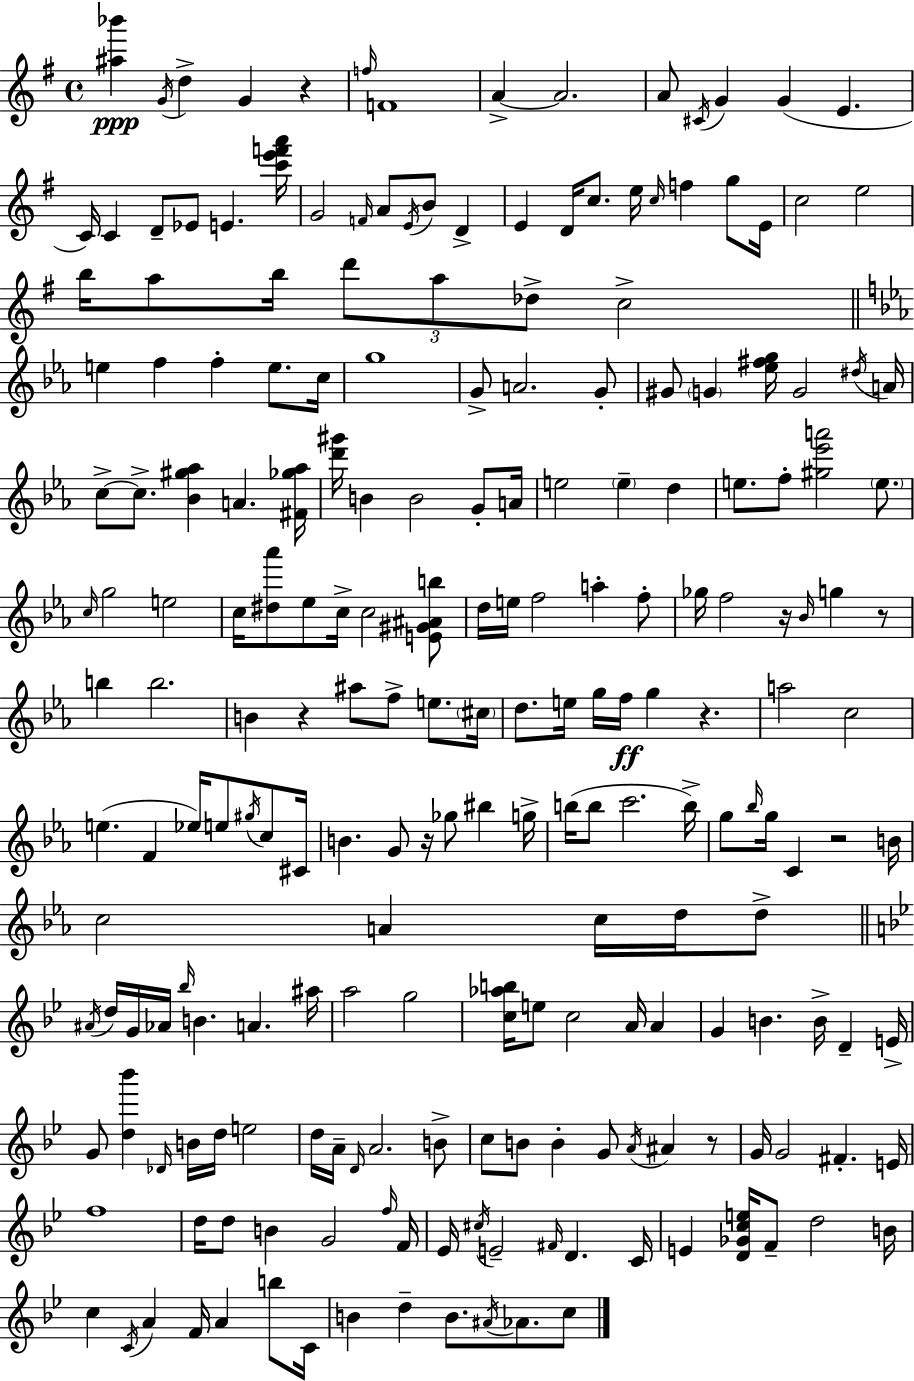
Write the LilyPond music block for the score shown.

{
  \clef treble
  \time 4/4
  \defaultTimeSignature
  \key e \minor
  <ais'' bes'''>4\ppp \acciaccatura { g'16 } d''4-> g'4 r4 | \grace { f''16 } f'1 | a'4->~ a'2. | a'8 \acciaccatura { cis'16 } g'4 g'4( e'4. | \break c'16) c'4 d'8-- ees'8 e'4. <c''' e''' f''' a'''>16 | g'2 \grace { f'16 } a'8 \acciaccatura { e'16 } b'8 d'4-> | e'4 d'16 c''8. e''16 \grace { c''16 } f''4 g''8 e'16 | c''2 e''2 | \break b''16 a''8 b''16 \tuplet 3/2 { d'''8 a''8 des''8-> } c''2-> | \bar "||" \break \key ees \major e''4 f''4 f''4-. e''8. c''16 | g''1 | g'8-> a'2. g'8-. | gis'8 \parenthesize g'4 <ees'' fis'' g''>16 g'2 \acciaccatura { dis''16 } a'16 | \break c''8->~ c''8.-> <bes' gis'' aes''>4 a'4. <fis' ges'' aes''>16 | <d''' gis'''>16 b'4 b'2 g'8-. a'16 | e''2 \parenthesize e''4-- d''4 | e''8. f''8-. <gis'' ees''' a'''>2 \parenthesize e''8. | \break \grace { c''16 } g''2 e''2 | c''16 <dis'' aes'''>8 ees''8 c''16-> c''2 <e' gis' ais' b''>8 | d''16 e''16 f''2 a''4-. f''8-. | ges''16 f''2 r16 \grace { bes'16 } g''4 r8 | \break b''4 b''2. | b'4 r4 ais''8 f''8-> e''8. \parenthesize cis''16 | d''8. e''16 g''16 f''16\ff g''4 r4. | a''2 c''2 | \break e''4.( f'4 ees''16) e''8 \acciaccatura { gis''16 } c''8 cis'16 | b'4. g'8 r16 ges''8 bis''4 g''16-> | b''16( b''8 c'''2. b''16->) | g''8 \grace { bes''16 } g''16 c'4 r2 b'16 | \break c''2 a'4 c''16 d''16 d''8-> | \bar "||" \break \key bes \major \acciaccatura { ais'16 } d''16 g'16 aes'16 \grace { bes''16 } b'4. a'4. ais''16 | a''2 g''2 | <c'' aes'' b''>16 e''8 c''2 a'16 a'4 | g'4 b'4. b'16-> d'4-- e'16-> | \break g'8 <d'' bes'''>4 \grace { des'16 } b'16 d''16 e''2 | d''16 a'16-- \grace { d'16 } a'2. b'8-> | c''8 b'8 b'4-. g'8 \acciaccatura { a'16 } ais'4 r8 | g'16 g'2 fis'4.-. e'16 | \break f''1 | d''16 d''8 b'4 g'2 \grace { f''16 } f'16 | ees'16 \acciaccatura { cis''16 } e'2-- \grace { fis'16 } d'4. c'16 | e'4 <d' ges' c'' e''>16 f'8-- d''2 b'16 | \break c''4 \acciaccatura { c'16 } a'4 f'16 a'4 b''8 c'16 | b'4 d''4-- b'8. \acciaccatura { ais'16 } aes'8. c''8 | \bar "|."
}